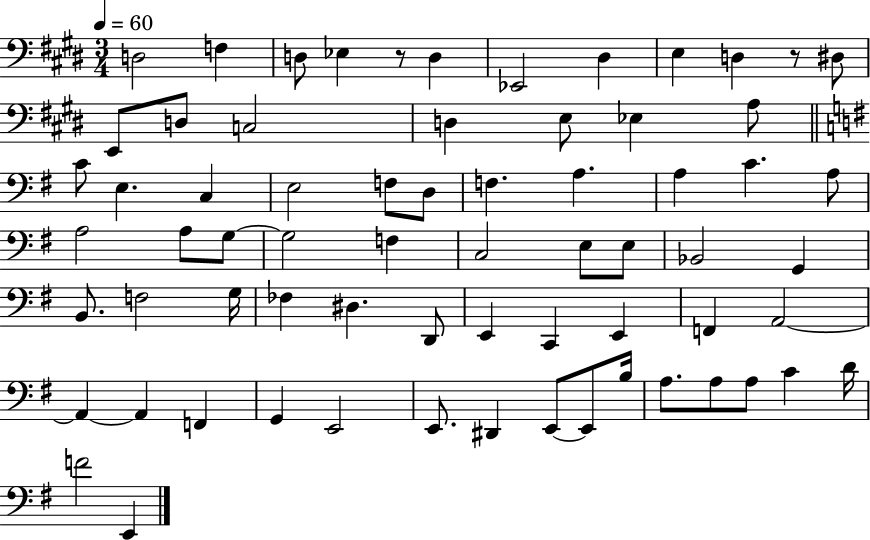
D3/h F3/q D3/e Eb3/q R/e D3/q Eb2/h D#3/q E3/q D3/q R/e D#3/e E2/e D3/e C3/h D3/q E3/e Eb3/q A3/e C4/e E3/q. C3/q E3/h F3/e D3/e F3/q. A3/q. A3/q C4/q. A3/e A3/h A3/e G3/e G3/h F3/q C3/h E3/e E3/e Bb2/h G2/q B2/e. F3/h G3/s Fb3/q D#3/q. D2/e E2/q C2/q E2/q F2/q A2/h A2/q A2/q F2/q G2/q E2/h E2/e. D#2/q E2/e E2/e B3/s A3/e. A3/e A3/e C4/q D4/s F4/h E2/q